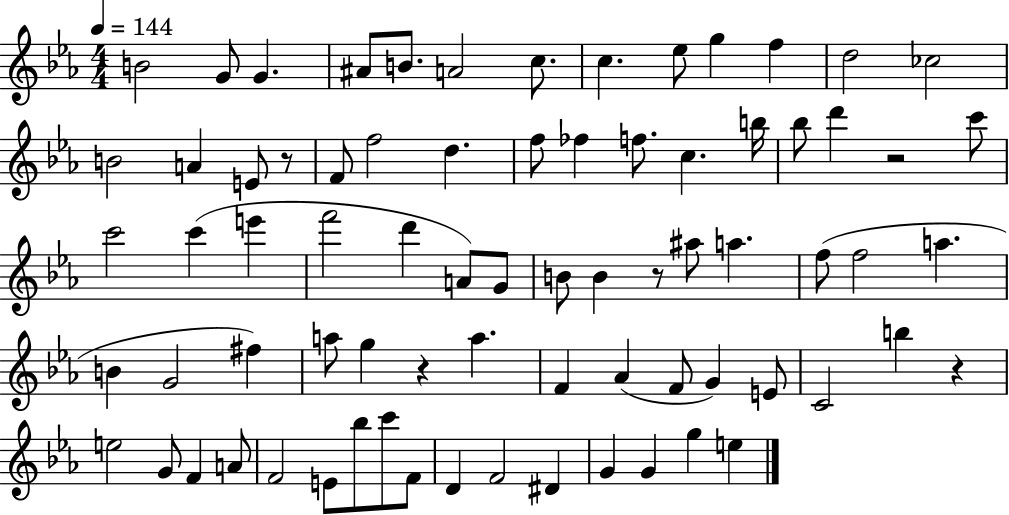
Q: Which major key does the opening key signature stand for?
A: Eb major